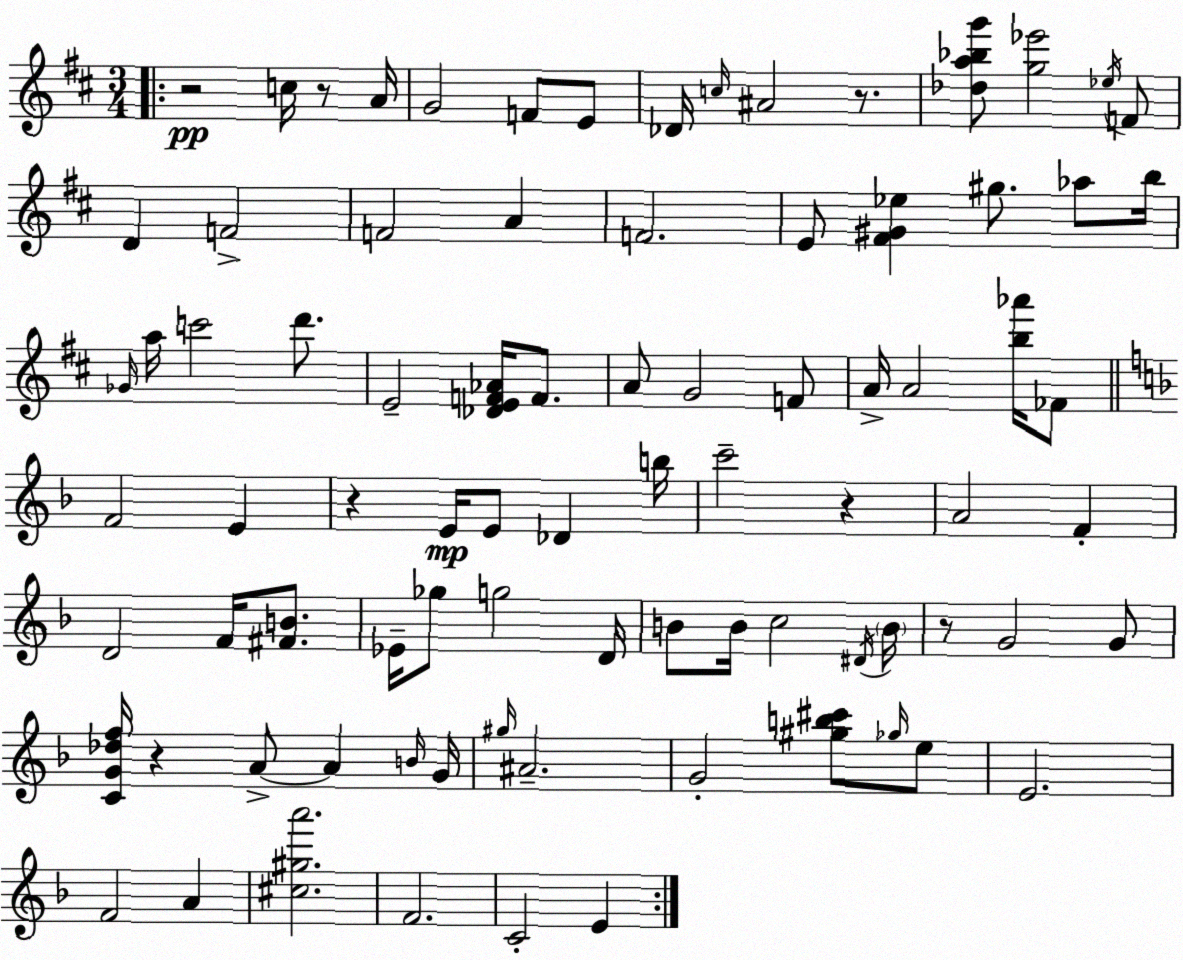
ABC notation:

X:1
T:
M:3/4
L:1/8
K:D
|: !pp!z4 =c/2 z A/2 | G4 =F E | _D/2 {=c/2} ^A4 z3/2 | [_da_bg'] [g_e']4 {/_e/2} =F |
D2 !accent!=F4 | =F4 A2 | =F6 | E [F^G_e]2 ^g3/2 _a b/2 |
{_G/2} a/2 =c'4 d'3/2 | !tenuto!E4 [_DE=F_A]/2 =F3/2 | A G4 =F | !accent!A/2 A4 [b_a']/2 _F ||
K:F
F4 E2 | z2 !mp!E/2 E _D2 =b/2 | !tenuto!c'4 z2 | A4 .F2 |
D4 F/2 [^F=B]3/2 | !tenuto!_E/2 _g =g4 D/2 | =B =B/2 c4 {/^D/2} =B/2 | z G4 G |
[CG_df]/2 z2 !accent!A- A2 {=B/2} G/2 | {^g/2} !tenuto!^A6 | .G4 [^g=b^c'] {_g/2} e | E6 |
F4 A2 | [^c^ga']6 | F6 | .C4 E2 :|